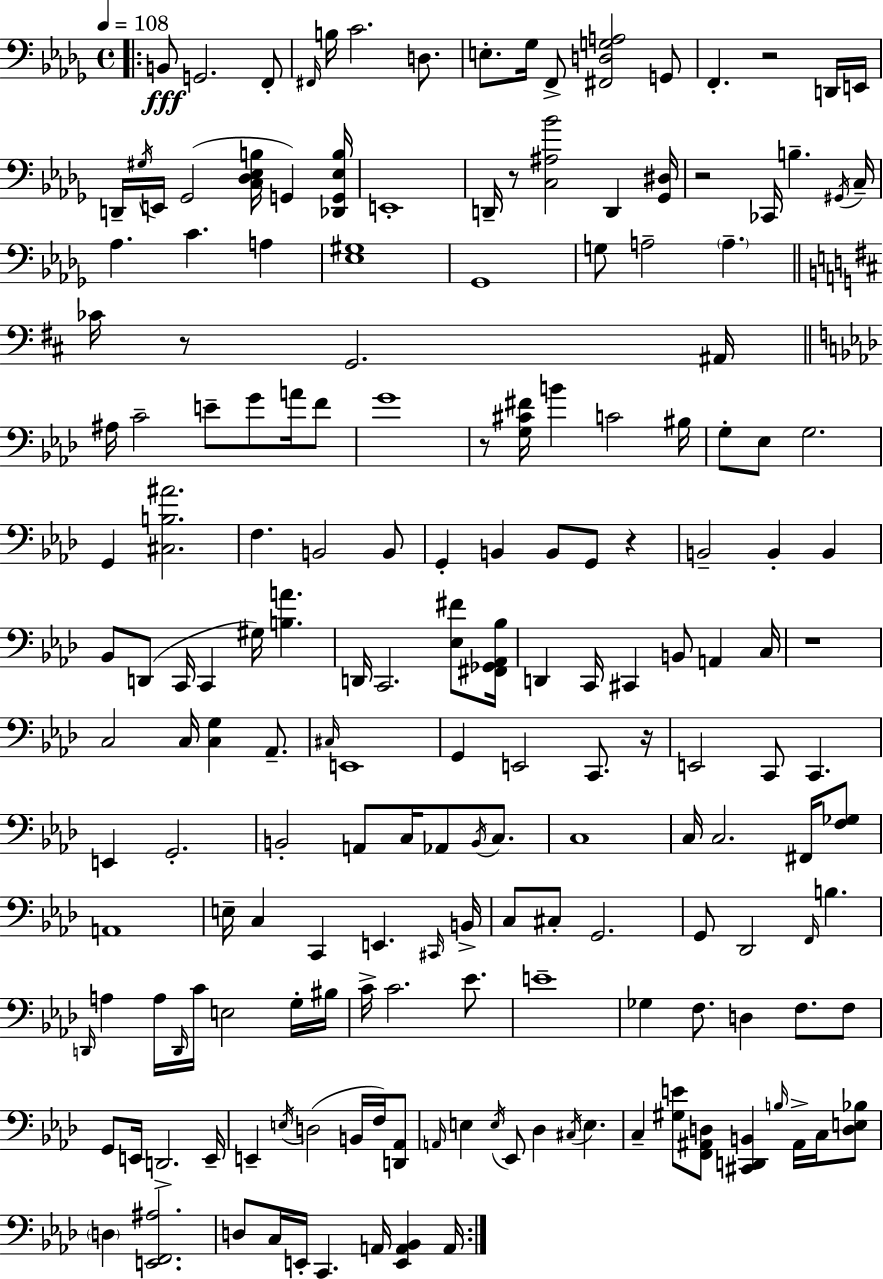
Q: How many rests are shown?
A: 8